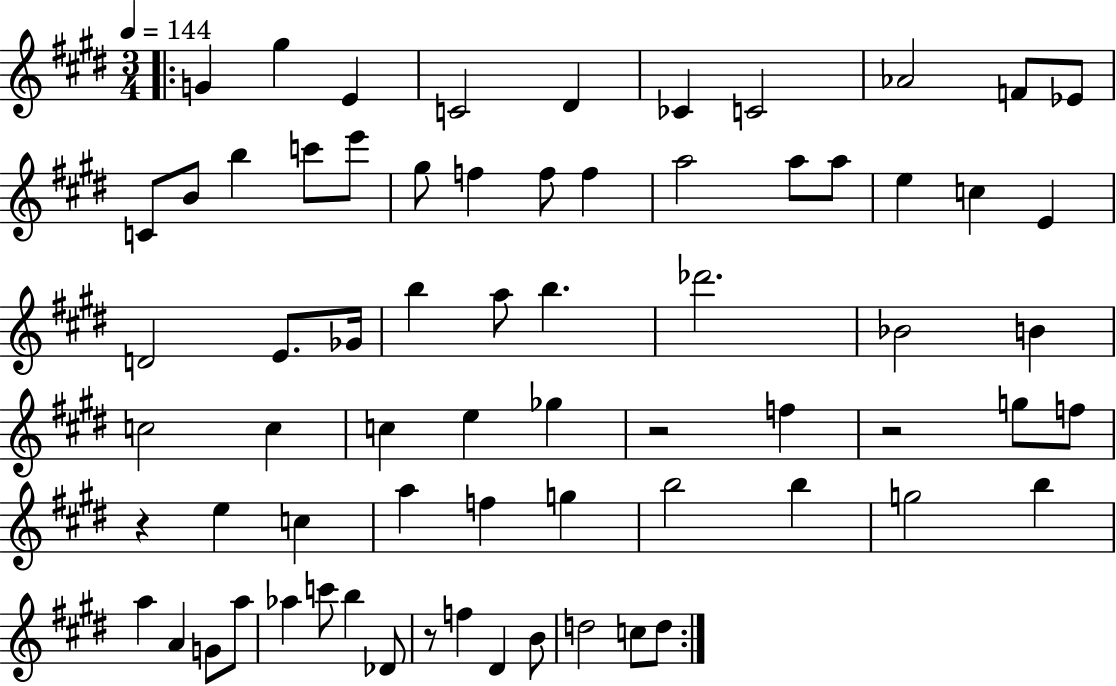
G4/q G#5/q E4/q C4/h D#4/q Cb4/q C4/h Ab4/h F4/e Eb4/e C4/e B4/e B5/q C6/e E6/e G#5/e F5/q F5/e F5/q A5/h A5/e A5/e E5/q C5/q E4/q D4/h E4/e. Gb4/s B5/q A5/e B5/q. Db6/h. Bb4/h B4/q C5/h C5/q C5/q E5/q Gb5/q R/h F5/q R/h G5/e F5/e R/q E5/q C5/q A5/q F5/q G5/q B5/h B5/q G5/h B5/q A5/q A4/q G4/e A5/e Ab5/q C6/e B5/q Db4/e R/e F5/q D#4/q B4/e D5/h C5/e D5/e